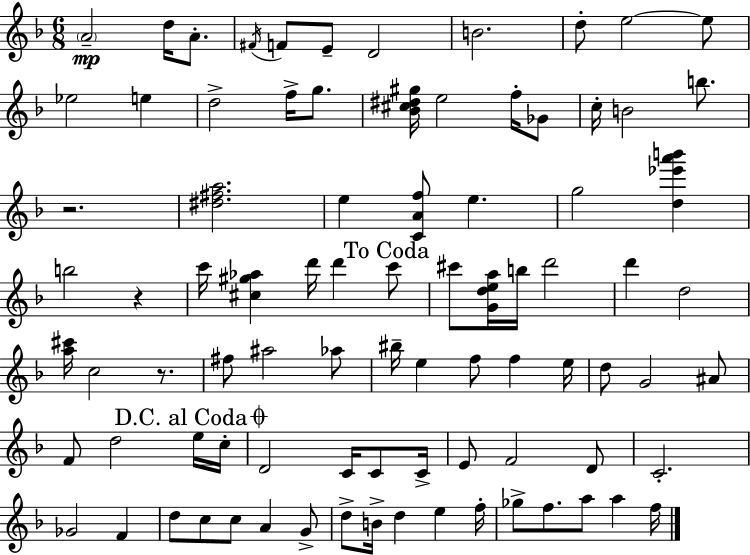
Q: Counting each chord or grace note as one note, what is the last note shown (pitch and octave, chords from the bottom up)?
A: F5